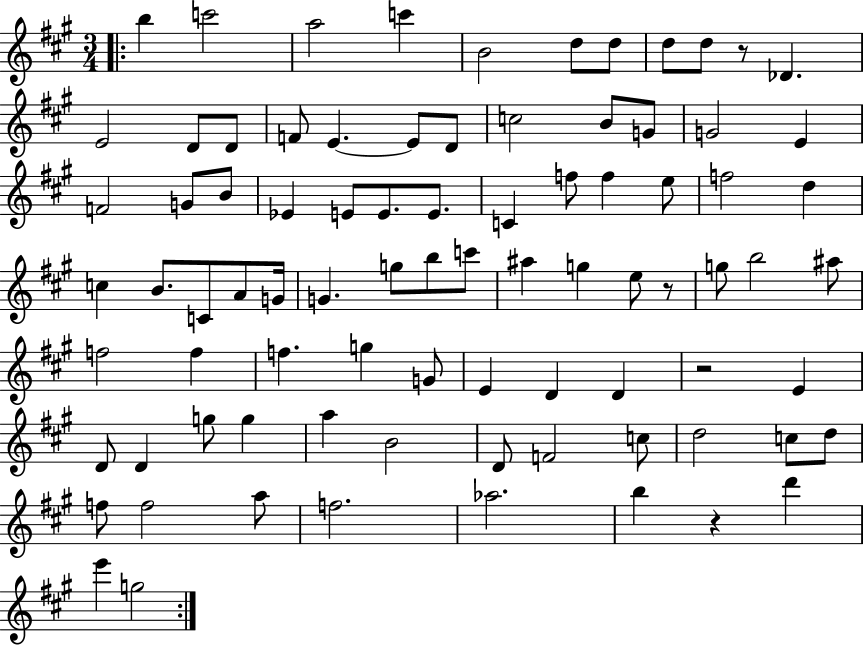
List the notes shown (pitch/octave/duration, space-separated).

B5/q C6/h A5/h C6/q B4/h D5/e D5/e D5/e D5/e R/e Db4/q. E4/h D4/e D4/e F4/e E4/q. E4/e D4/e C5/h B4/e G4/e G4/h E4/q F4/h G4/e B4/e Eb4/q E4/e E4/e. E4/e. C4/q F5/e F5/q E5/e F5/h D5/q C5/q B4/e. C4/e A4/e G4/s G4/q. G5/e B5/e C6/e A#5/q G5/q E5/e R/e G5/e B5/h A#5/e F5/h F5/q F5/q. G5/q G4/e E4/q D4/q D4/q R/h E4/q D4/e D4/q G5/e G5/q A5/q B4/h D4/e F4/h C5/e D5/h C5/e D5/e F5/e F5/h A5/e F5/h. Ab5/h. B5/q R/q D6/q E6/q G5/h